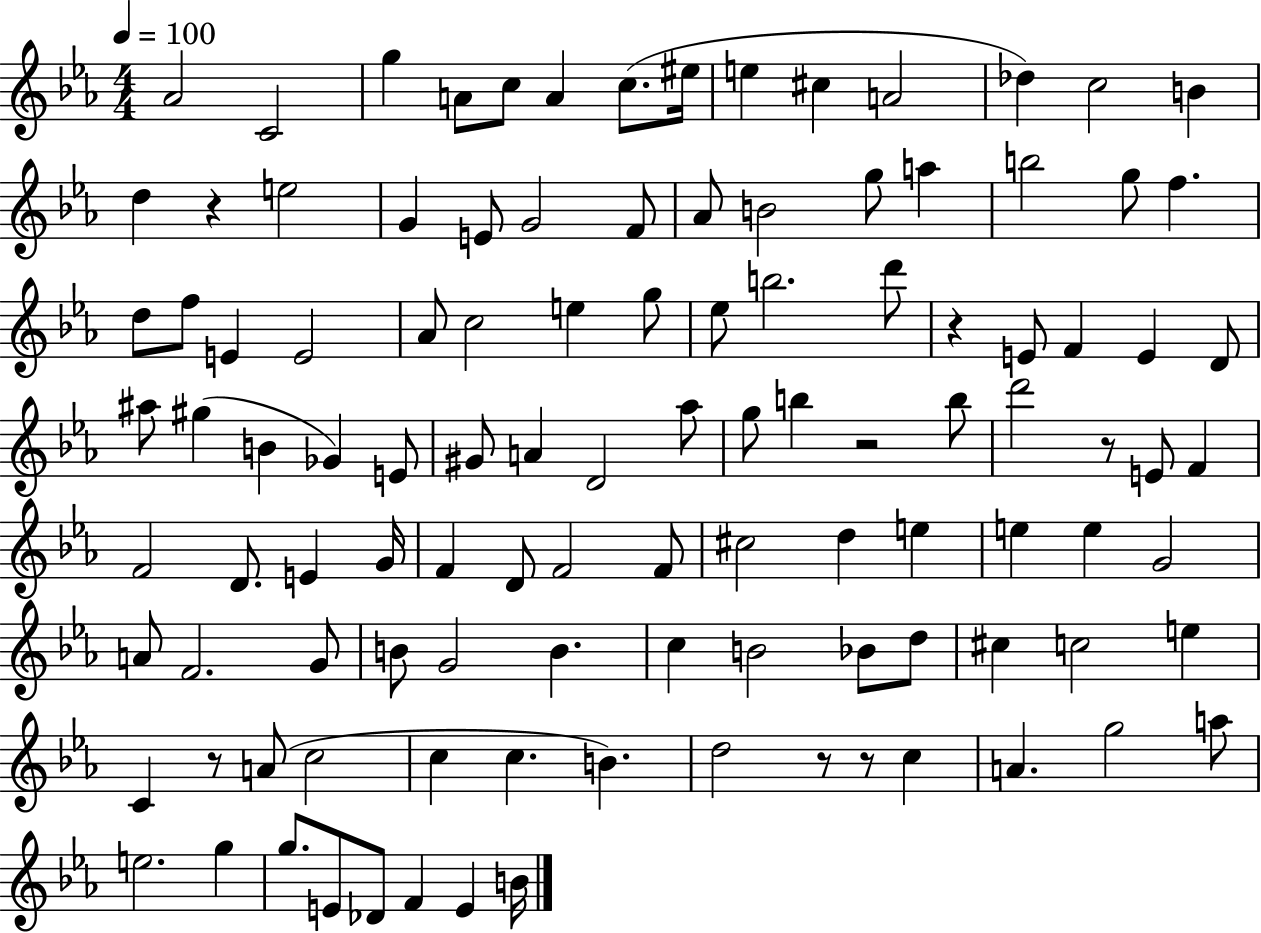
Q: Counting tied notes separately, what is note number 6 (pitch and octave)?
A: A4